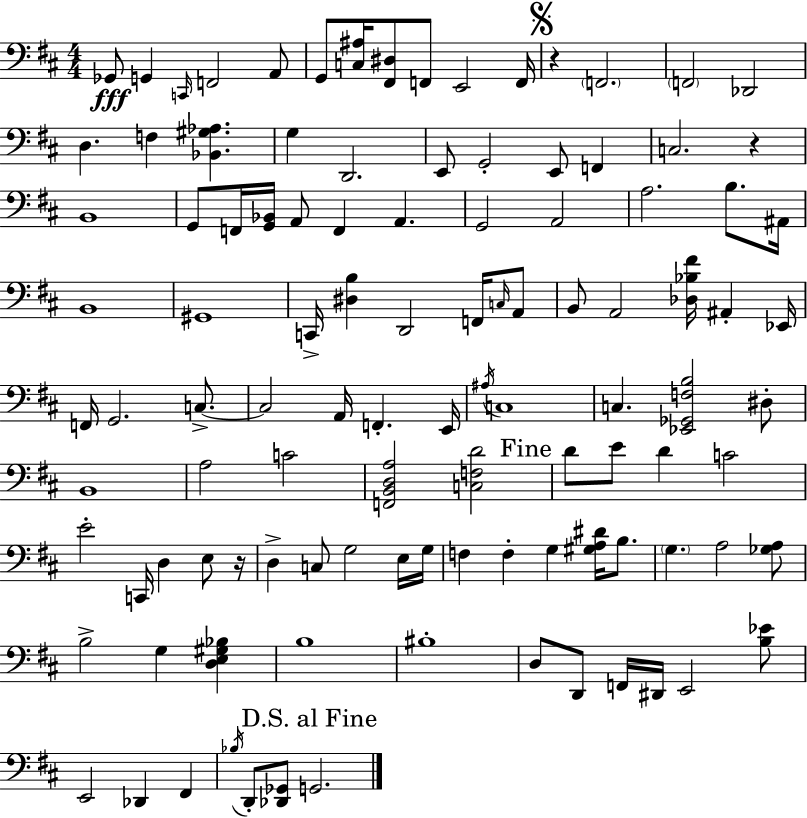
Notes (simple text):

Gb2/e G2/q {C2/s} F2/h A2/e G2/e [C3,A#3]/s [F#2,D#3]/e F2/e E2/h F2/s R/q F2/h. F2/h Db2/h D3/q. F3/q [Bb2,G#3,Ab3]/q. G3/q D2/h. E2/e G2/h E2/e F2/q C3/h. R/q B2/w G2/e F2/s [G2,Bb2]/s A2/e F2/q A2/q. G2/h A2/h A3/h. B3/e. A#2/s B2/w G#2/w C2/s [D#3,B3]/q D2/h F2/s {C3/s} A2/e B2/e A2/h [Db3,Bb3,F#4]/s A#2/q Eb2/s F2/s G2/h. C3/e. C3/h A2/s F2/q. E2/s {A#3/s} C3/w C3/q. [Eb2,Gb2,F3,B3]/h D#3/e B2/w A3/h C4/h [F2,B2,D3,A3]/h [C3,F3,D4]/h D4/e E4/e D4/q C4/h E4/h C2/s D3/q E3/e R/s D3/q C3/e G3/h E3/s G3/s F3/q F3/q G3/q [G#3,A3,D#4]/s B3/e. G3/q. A3/h [Gb3,A3]/e B3/h G3/q [D3,E3,G#3,Bb3]/q B3/w B#3/w D3/e D2/e F2/s D#2/s E2/h [B3,Eb4]/e E2/h Db2/q F#2/q {Bb3/s} D2/e [Db2,Gb2]/e G2/h.